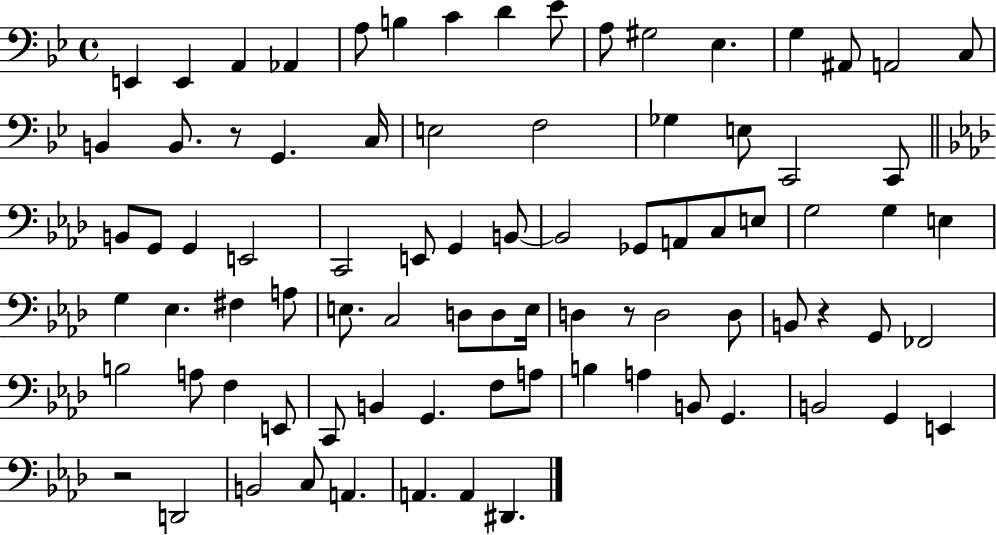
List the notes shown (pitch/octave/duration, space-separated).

E2/q E2/q A2/q Ab2/q A3/e B3/q C4/q D4/q Eb4/e A3/e G#3/h Eb3/q. G3/q A#2/e A2/h C3/e B2/q B2/e. R/e G2/q. C3/s E3/h F3/h Gb3/q E3/e C2/h C2/e B2/e G2/e G2/q E2/h C2/h E2/e G2/q B2/e B2/h Gb2/e A2/e C3/e E3/e G3/h G3/q E3/q G3/q Eb3/q. F#3/q A3/e E3/e. C3/h D3/e D3/e E3/s D3/q R/e D3/h D3/e B2/e R/q G2/e Fb2/h B3/h A3/e F3/q E2/e C2/e B2/q G2/q. F3/e A3/e B3/q A3/q B2/e G2/q. B2/h G2/q E2/q R/h D2/h B2/h C3/e A2/q. A2/q. A2/q D#2/q.